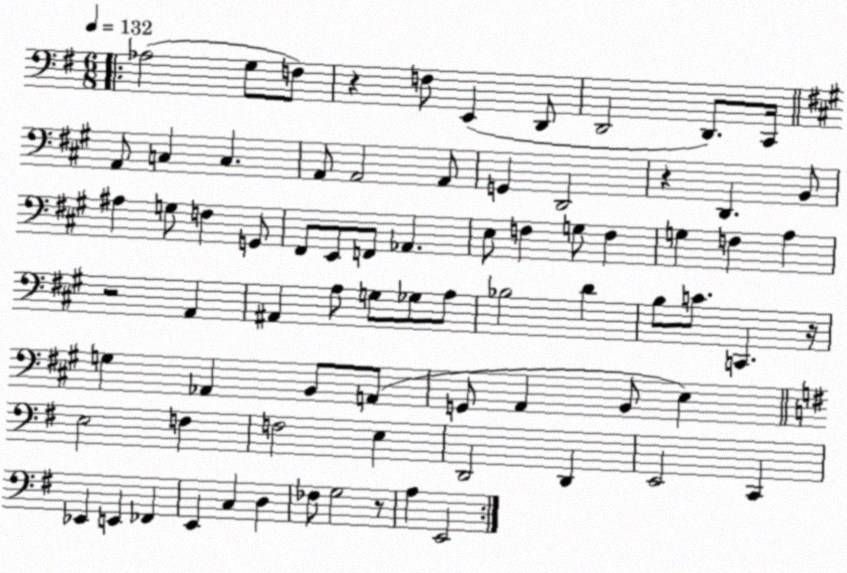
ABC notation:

X:1
T:
M:6/8
L:1/8
Q:1/4=132
K:G clef=bass
|: (_A,4 G, =F,) | z2 =F, (E,,2 D,, | D,,4 D,,3/2) C,,/2 ||
K:A clef=bass
A,, =C,2 =C,3 | A,, A,,4 A,, | =G,,2 D,,4 | z2 D,,3 B,, |
^A,2 =G, =F,2 =G,, | F,, E,, =F,, _A,,3 | E, =F,2 =G, =F,2 | =G,2 =F,2 A,2 |
z4 A,,2 | ^A,,2 =A, =G, _G, =A, | _B,4 D2 | B, =C3/2 =C,,3 z/2 |
=G,2 _A,,2 B,, (=A,, | =G,, A,,2 B,, E,2) ||
K:G clef=bass
E,4 =F,2 | =F,4 E,2 | D,,4 D,,2 | E,,4 C,,2 |
_E,,2 =E,,2 _F,,2 | E,,2 C,2 D,2 | _F, G,4 z | A,2 E,,4 :|